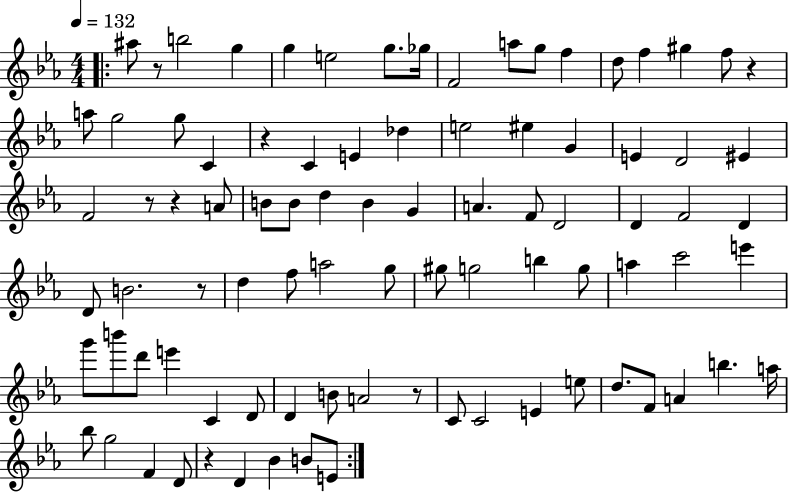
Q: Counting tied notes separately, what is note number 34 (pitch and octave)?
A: B4